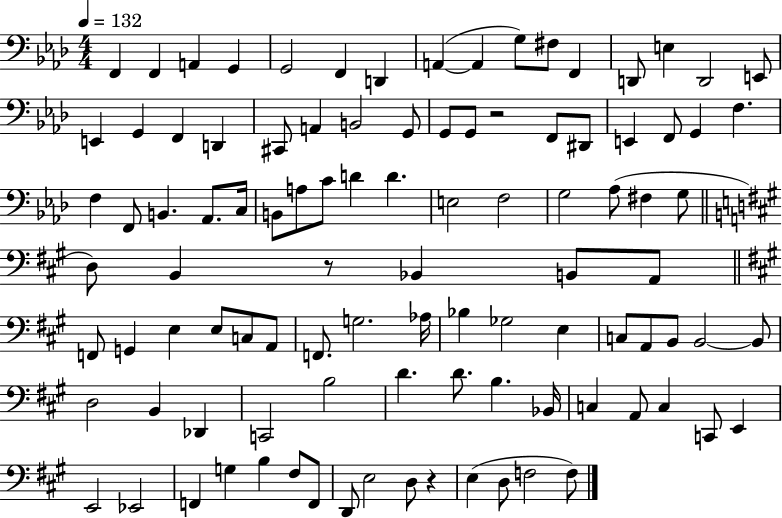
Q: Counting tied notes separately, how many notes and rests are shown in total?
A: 101